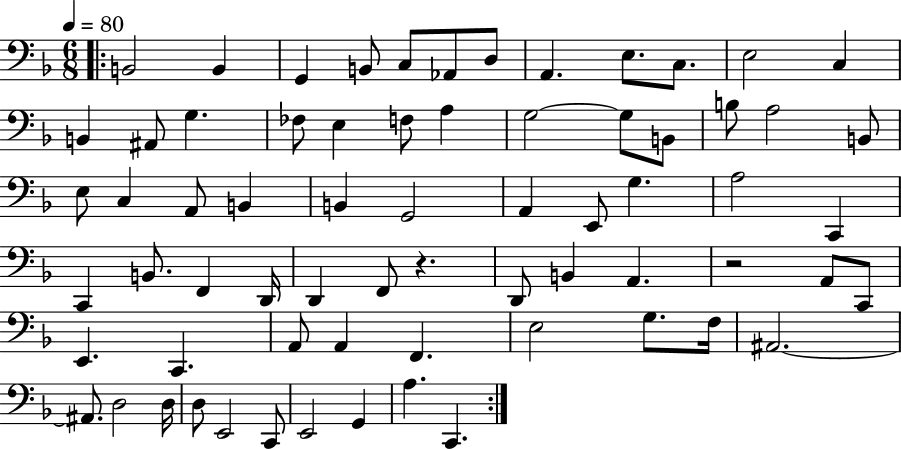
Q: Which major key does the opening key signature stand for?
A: F major